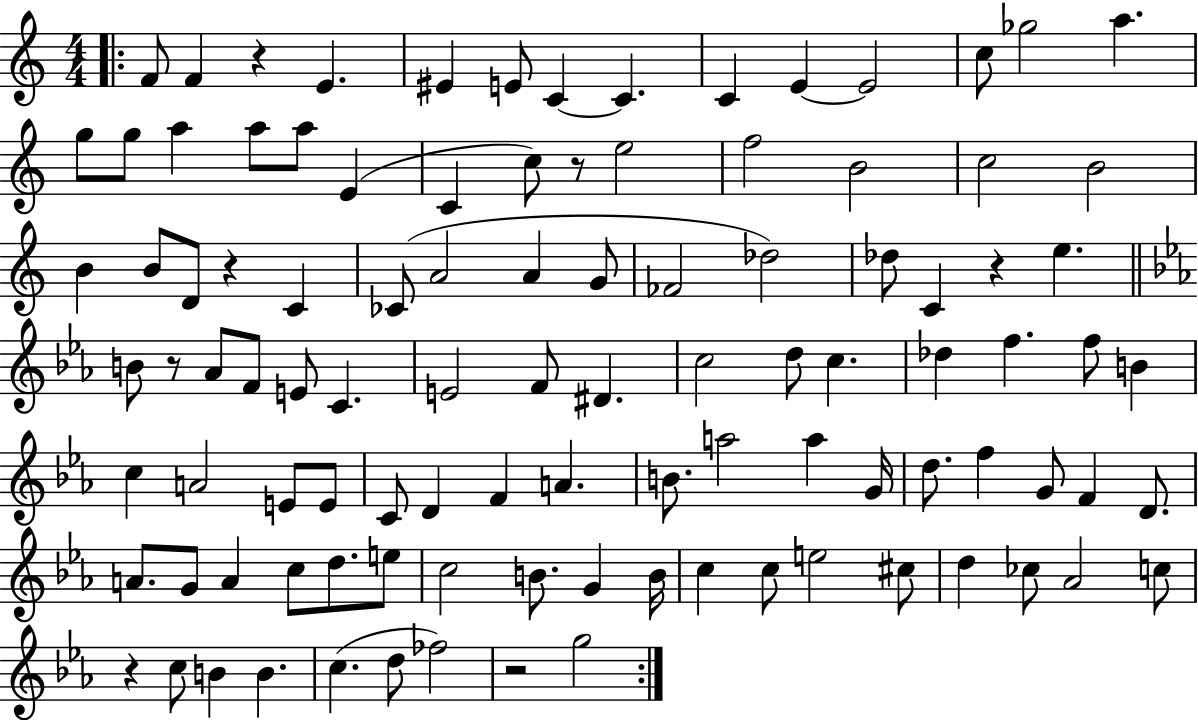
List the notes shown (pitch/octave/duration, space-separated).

F4/e F4/q R/q E4/q. E#4/q E4/e C4/q C4/q. C4/q E4/q E4/h C5/e Gb5/h A5/q. G5/e G5/e A5/q A5/e A5/e E4/q C4/q C5/e R/e E5/h F5/h B4/h C5/h B4/h B4/q B4/e D4/e R/q C4/q Cb4/e A4/h A4/q G4/e Fb4/h Db5/h Db5/e C4/q R/q E5/q. B4/e R/e Ab4/e F4/e E4/e C4/q. E4/h F4/e D#4/q. C5/h D5/e C5/q. Db5/q F5/q. F5/e B4/q C5/q A4/h E4/e E4/e C4/e D4/q F4/q A4/q. B4/e. A5/h A5/q G4/s D5/e. F5/q G4/e F4/q D4/e. A4/e. G4/e A4/q C5/e D5/e. E5/e C5/h B4/e. G4/q B4/s C5/q C5/e E5/h C#5/e D5/q Cb5/e Ab4/h C5/e R/q C5/e B4/q B4/q. C5/q. D5/e Fb5/h R/h G5/h